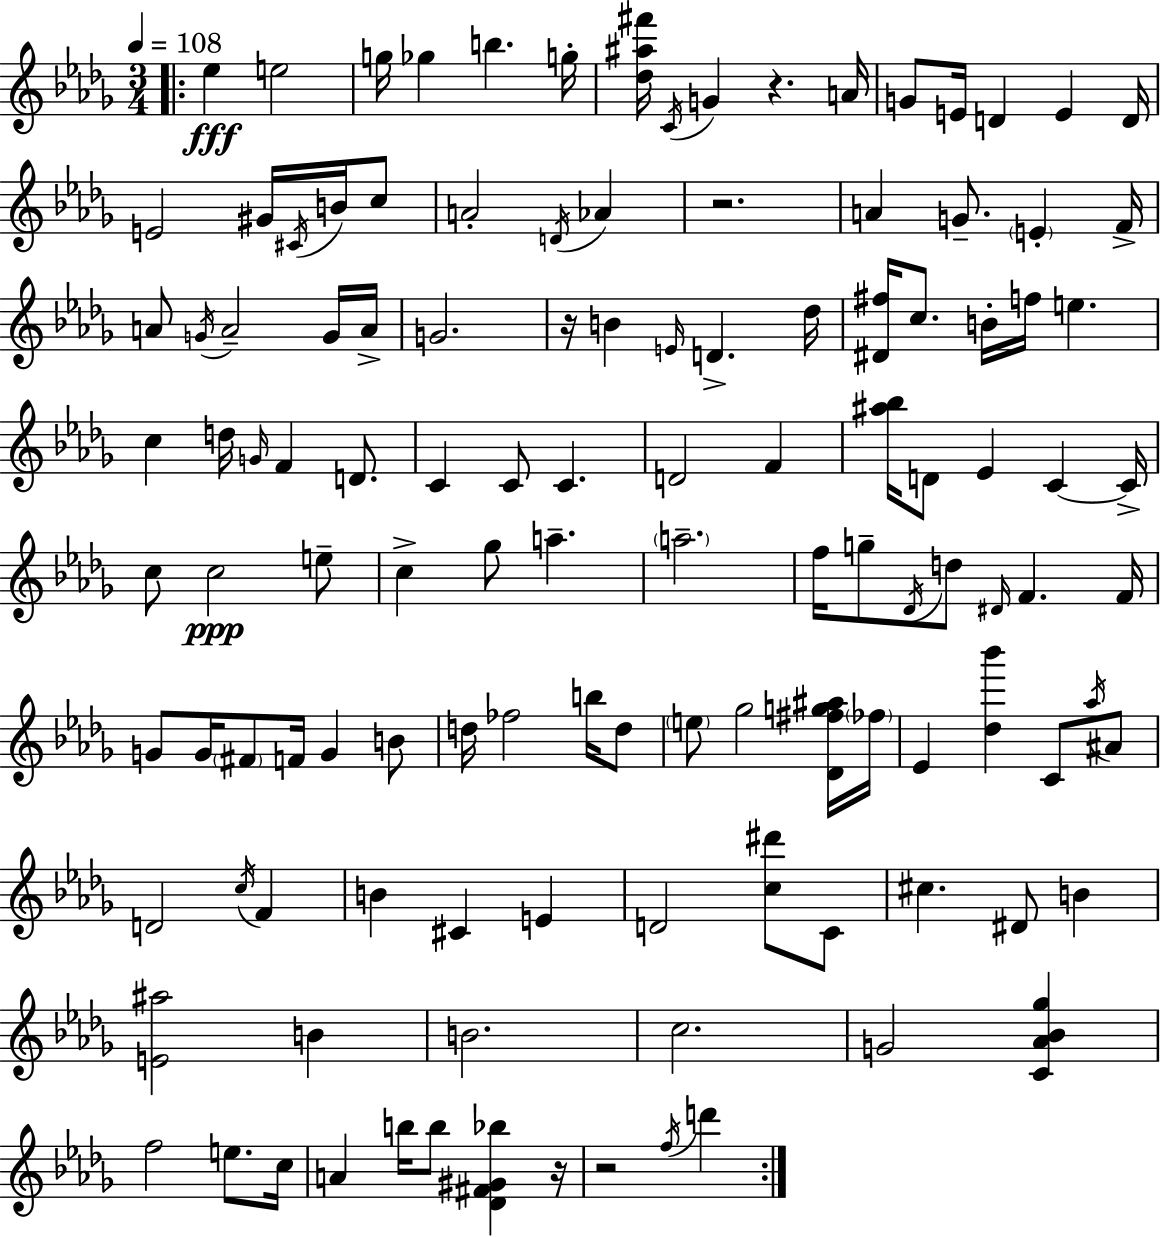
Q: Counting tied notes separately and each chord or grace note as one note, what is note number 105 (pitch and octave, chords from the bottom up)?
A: B4